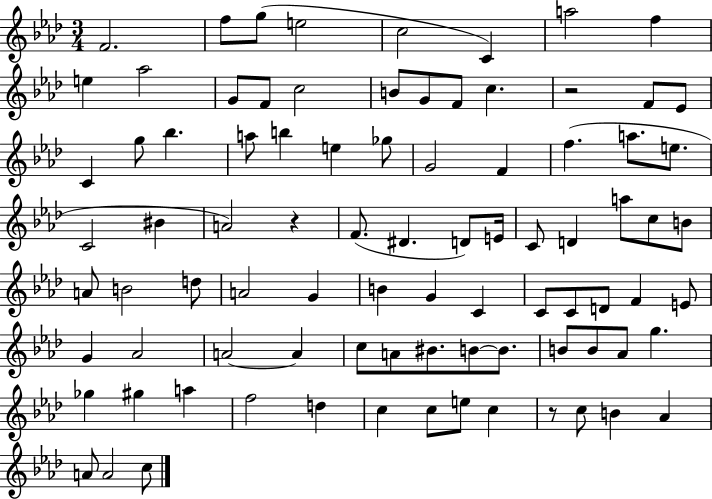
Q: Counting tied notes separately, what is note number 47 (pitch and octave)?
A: A4